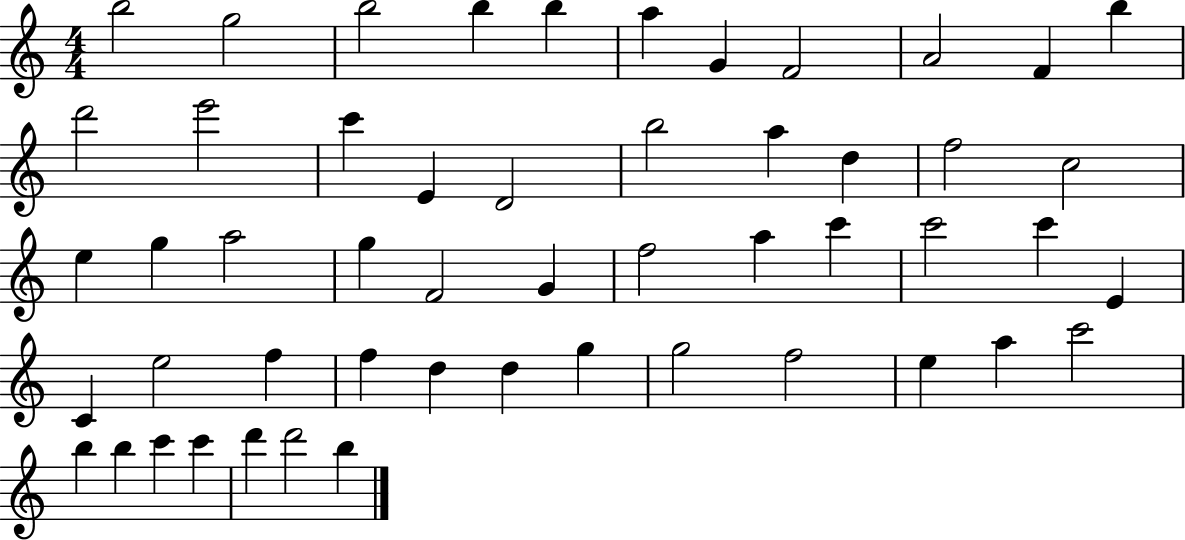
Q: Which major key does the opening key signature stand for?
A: C major